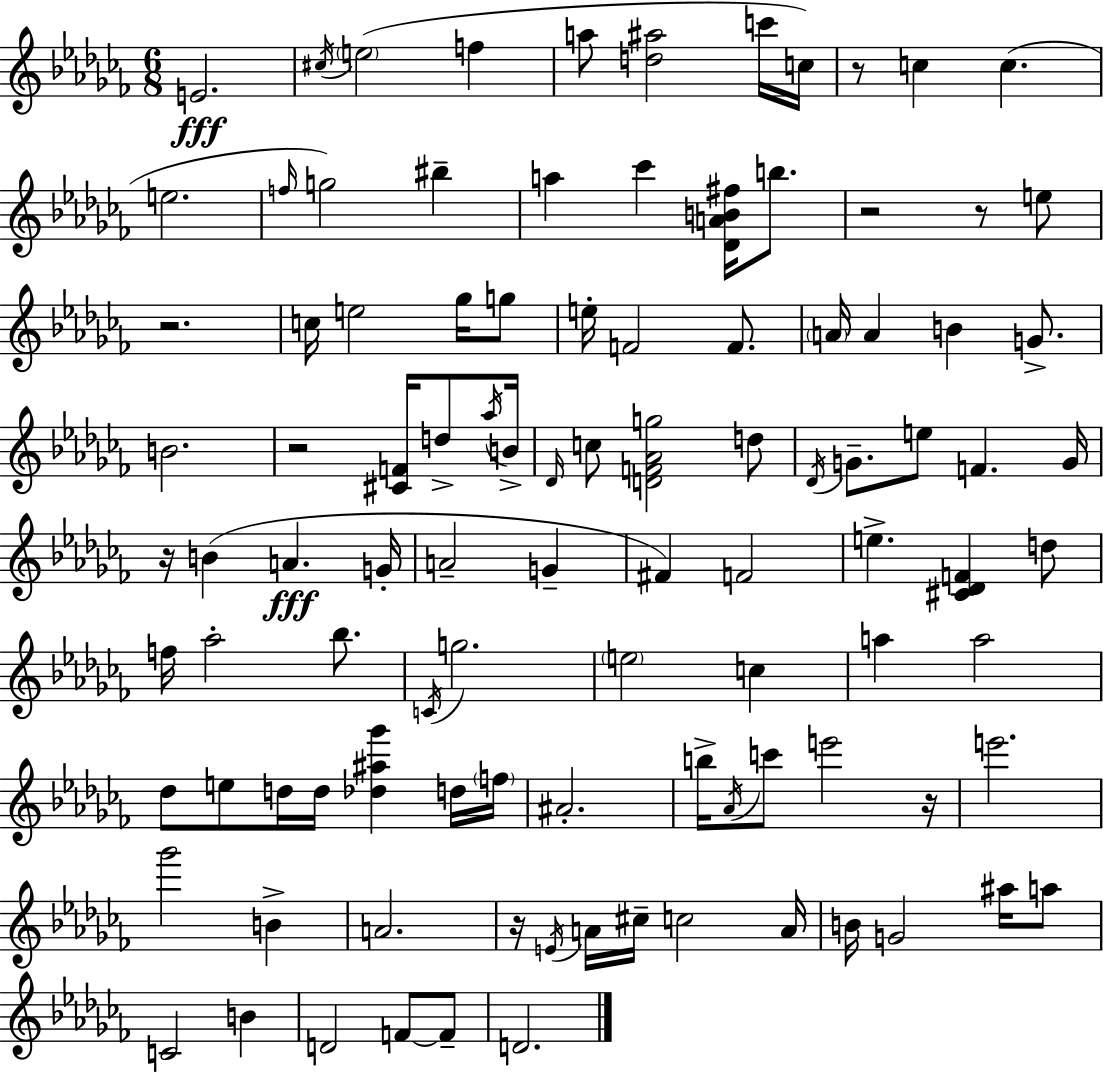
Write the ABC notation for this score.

X:1
T:
M:6/8
L:1/8
K:Abm
!fff!=E6 | {/^c/2} (=e4 =f2 | =a [=d^a]4 =c'/2 =c/2) | z =c2 (=c3 |
=e6 | {=f/2} =g4) !tenuto!^b2 | =a2 c'2 [D=A=B^f]/2 =b3/2 | z4 z =e |
z6 | =c/2 =e4 g/2 =g | .=e/2 =F4 =F3/2 | =A/2 =A2 =B2 !accent!=G3/2 |
=B6 | z4 [^C=F]/2 !accent!=d {/a/2} !accent!=B/2 | {D/2} =c [=D=FA=g]4 =d | {/D/2} !tenuto!=G3/2 =e =F3 =G/2 |
z/2 (=B2 !fff!=A3 .=G/2 | !tenuto!=A4 !tenuto!=G2 | ^F2) =F4 | !accent!=e3 [^CD=F]2 =d |
=f/2 .a4 b3/2 | {/=C/2} =g6 | =e4 =c2 | =a2 =a4 |
d =e =d/2 =d/2 [_d^ag']2 =d/2 =f/2 | .^A6 | !accent!=b/2 {/A/2} =c' =e'4 z/2 | =e'6 |
g'4 !accent!=B2 | =A6 | z/2 {/=E/2} =A/2 !tenuto!^c/2 =c4 =A/2 | =B/2 =G4 ^a/2 =a |
=C4 =B2 | =D4 =F- !tenuto!=F | =D6 |]